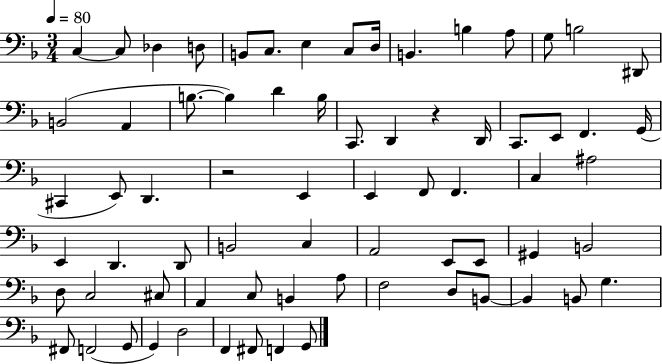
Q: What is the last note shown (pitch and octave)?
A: G2